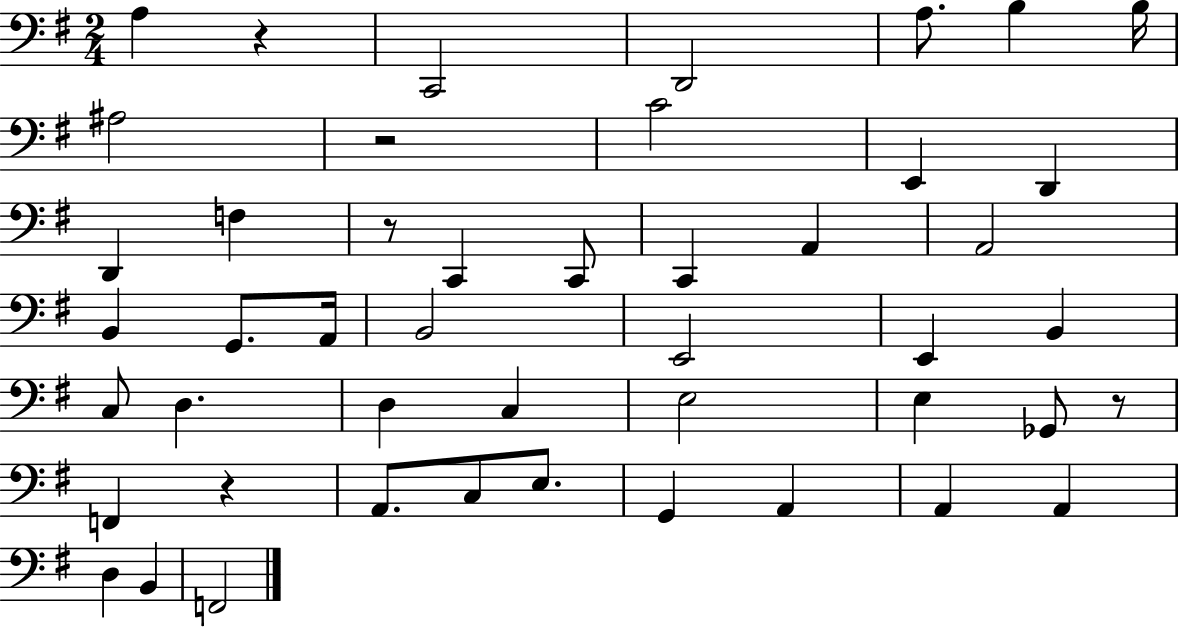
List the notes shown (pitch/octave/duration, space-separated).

A3/q R/q C2/h D2/h A3/e. B3/q B3/s A#3/h R/h C4/h E2/q D2/q D2/q F3/q R/e C2/q C2/e C2/q A2/q A2/h B2/q G2/e. A2/s B2/h E2/h E2/q B2/q C3/e D3/q. D3/q C3/q E3/h E3/q Gb2/e R/e F2/q R/q A2/e. C3/e E3/e. G2/q A2/q A2/q A2/q D3/q B2/q F2/h